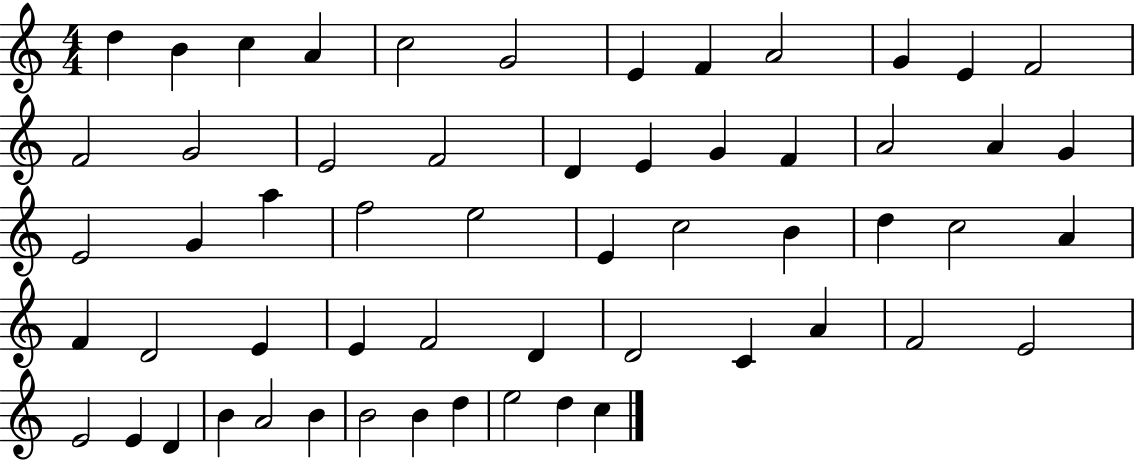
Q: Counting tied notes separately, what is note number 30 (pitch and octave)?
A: C5